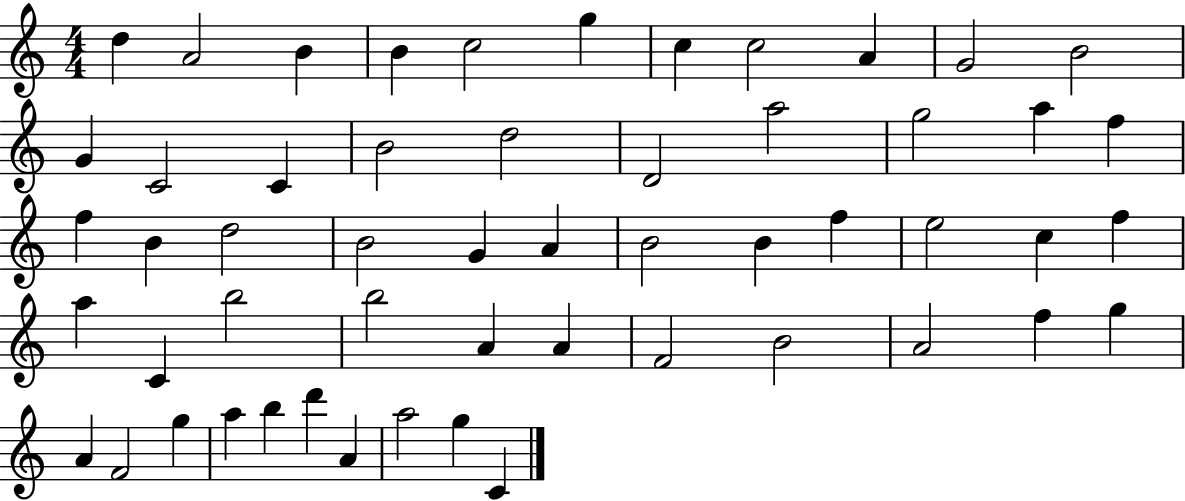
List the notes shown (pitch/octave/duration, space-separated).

D5/q A4/h B4/q B4/q C5/h G5/q C5/q C5/h A4/q G4/h B4/h G4/q C4/h C4/q B4/h D5/h D4/h A5/h G5/h A5/q F5/q F5/q B4/q D5/h B4/h G4/q A4/q B4/h B4/q F5/q E5/h C5/q F5/q A5/q C4/q B5/h B5/h A4/q A4/q F4/h B4/h A4/h F5/q G5/q A4/q F4/h G5/q A5/q B5/q D6/q A4/q A5/h G5/q C4/q